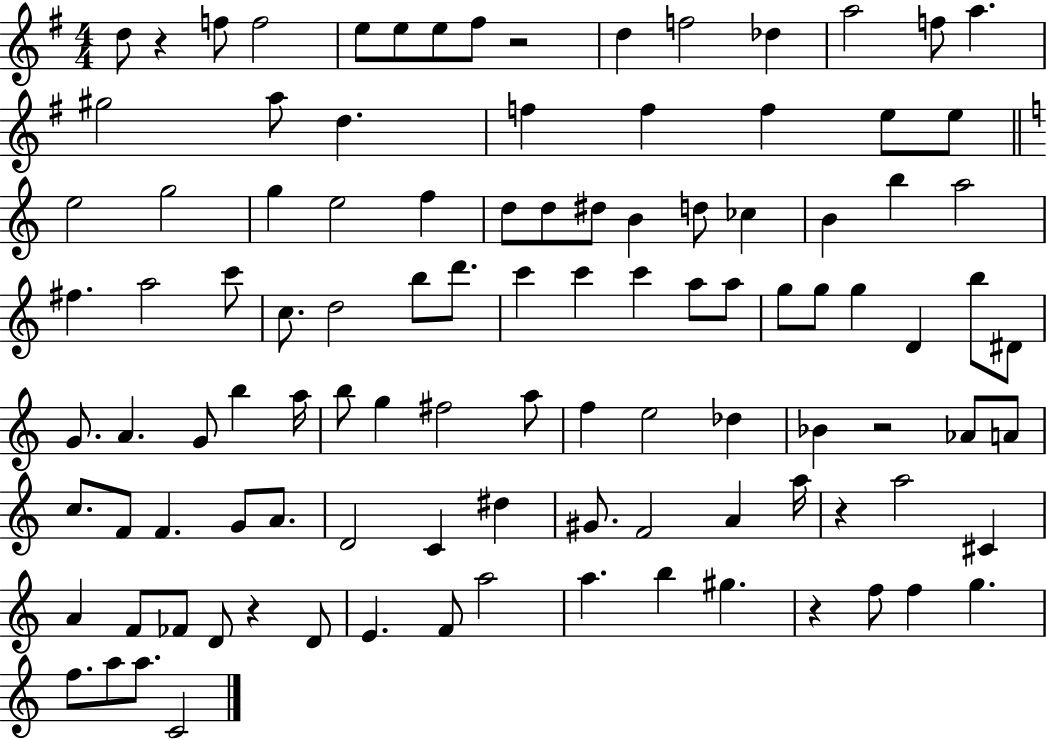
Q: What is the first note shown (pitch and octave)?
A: D5